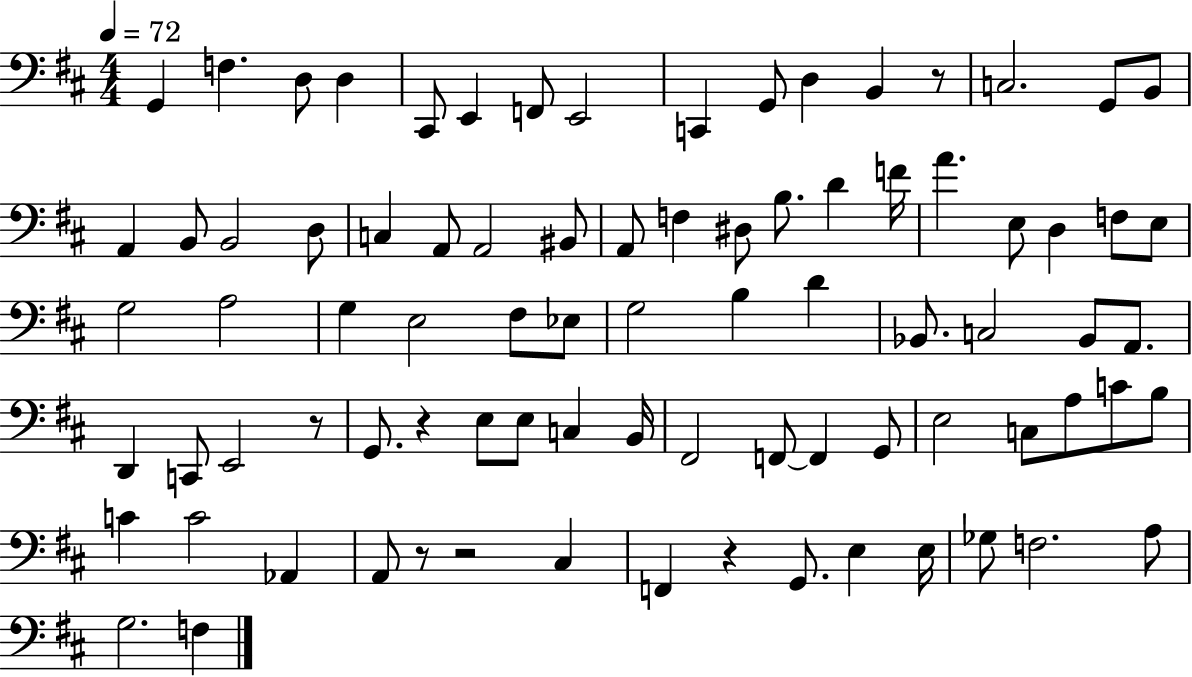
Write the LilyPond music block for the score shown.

{
  \clef bass
  \numericTimeSignature
  \time 4/4
  \key d \major
  \tempo 4 = 72
  g,4 f4. d8 d4 | cis,8 e,4 f,8 e,2 | c,4 g,8 d4 b,4 r8 | c2. g,8 b,8 | \break a,4 b,8 b,2 d8 | c4 a,8 a,2 bis,8 | a,8 f4 dis8 b8. d'4 f'16 | a'4. e8 d4 f8 e8 | \break g2 a2 | g4 e2 fis8 ees8 | g2 b4 d'4 | bes,8. c2 bes,8 a,8. | \break d,4 c,8 e,2 r8 | g,8. r4 e8 e8 c4 b,16 | fis,2 f,8~ f,4 g,8 | e2 c8 a8 c'8 b8 | \break c'4 c'2 aes,4 | a,8 r8 r2 cis4 | f,4 r4 g,8. e4 e16 | ges8 f2. a8 | \break g2. f4 | \bar "|."
}